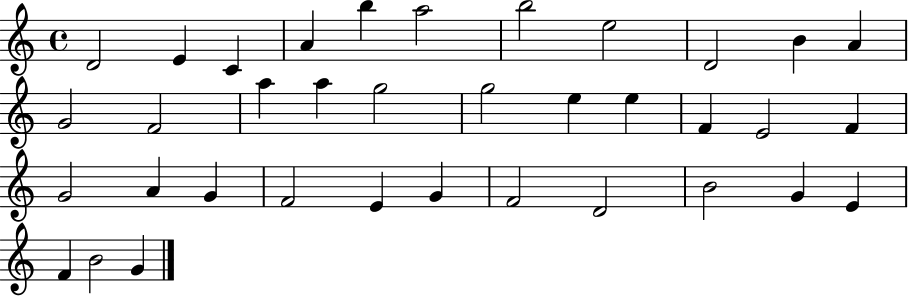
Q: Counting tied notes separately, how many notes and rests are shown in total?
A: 36